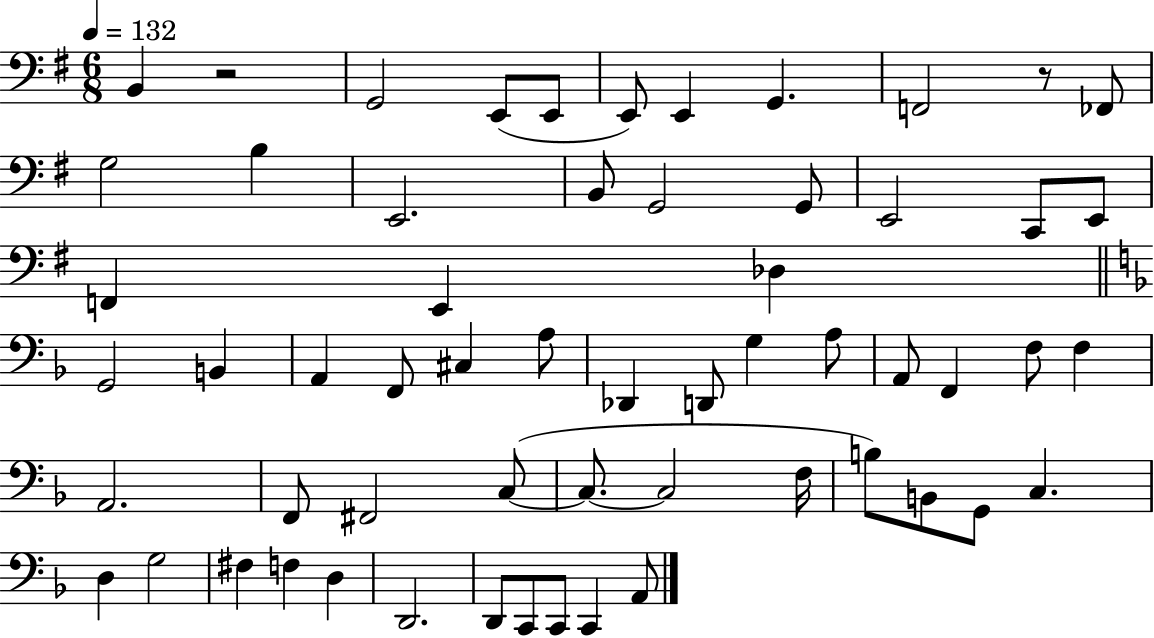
B2/q R/h G2/h E2/e E2/e E2/e E2/q G2/q. F2/h R/e Fb2/e G3/h B3/q E2/h. B2/e G2/h G2/e E2/h C2/e E2/e F2/q E2/q Db3/q G2/h B2/q A2/q F2/e C#3/q A3/e Db2/q D2/e G3/q A3/e A2/e F2/q F3/e F3/q A2/h. F2/e F#2/h C3/e C3/e. C3/h F3/s B3/e B2/e G2/e C3/q. D3/q G3/h F#3/q F3/q D3/q D2/h. D2/e C2/e C2/e C2/q A2/e